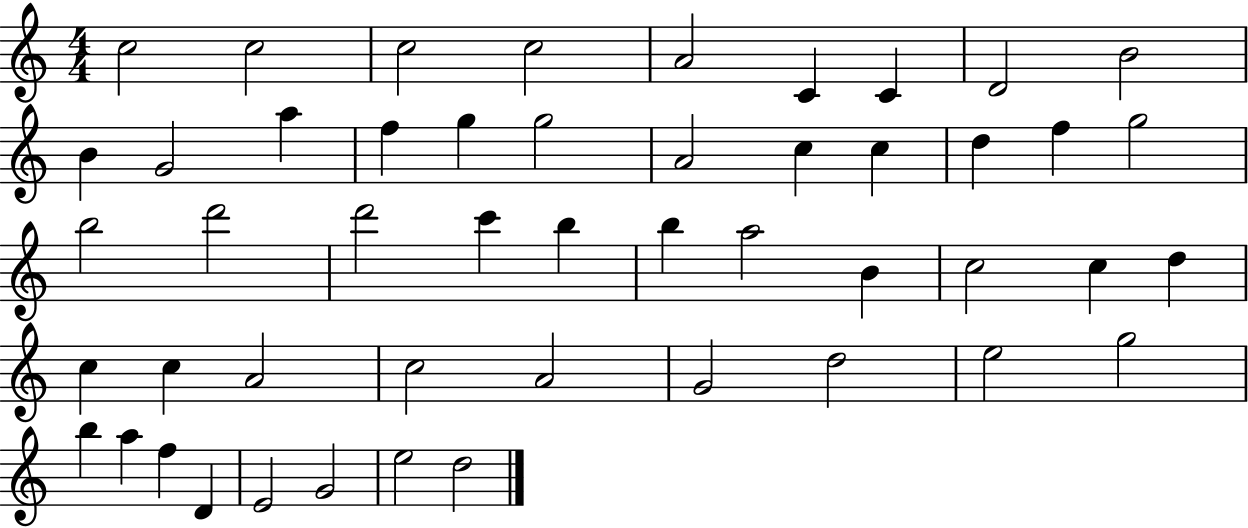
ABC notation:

X:1
T:
M:4/4
L:1/8
K:C
c4 c4 | c4 c4 | A4 C2 C2 | D4 B4 |
B2 G4 a2 | f2 g2 g4 | A4 c2 c2 | d2 f2 g4 |
b4 d'4 | d'4 c'2 b2 | b2 a4 B2 | c4 c2 d2 |
c2 c2 A4 | c4 A4 | G4 d4 | e4 g4 |
b2 a2 f2 D2 | E4 G4 | e4 d4 |]